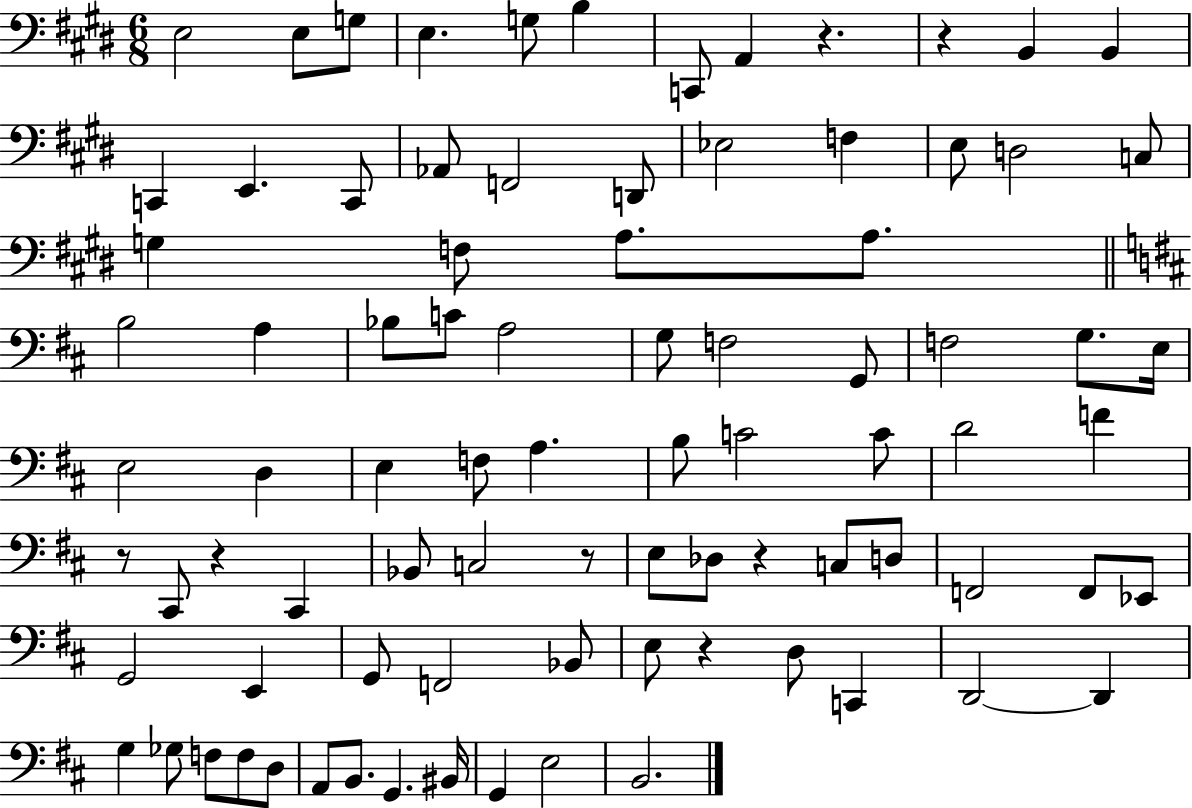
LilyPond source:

{
  \clef bass
  \numericTimeSignature
  \time 6/8
  \key e \major
  e2 e8 g8 | e4. g8 b4 | c,8 a,4 r4. | r4 b,4 b,4 | \break c,4 e,4. c,8 | aes,8 f,2 d,8 | ees2 f4 | e8 d2 c8 | \break g4 f8 a8. a8. | \bar "||" \break \key d \major b2 a4 | bes8 c'8 a2 | g8 f2 g,8 | f2 g8. e16 | \break e2 d4 | e4 f8 a4. | b8 c'2 c'8 | d'2 f'4 | \break r8 cis,8 r4 cis,4 | bes,8 c2 r8 | e8 des8 r4 c8 d8 | f,2 f,8 ees,8 | \break g,2 e,4 | g,8 f,2 bes,8 | e8 r4 d8 c,4 | d,2~ d,4 | \break g4 ges8 f8 f8 d8 | a,8 b,8. g,4. bis,16 | g,4 e2 | b,2. | \break \bar "|."
}